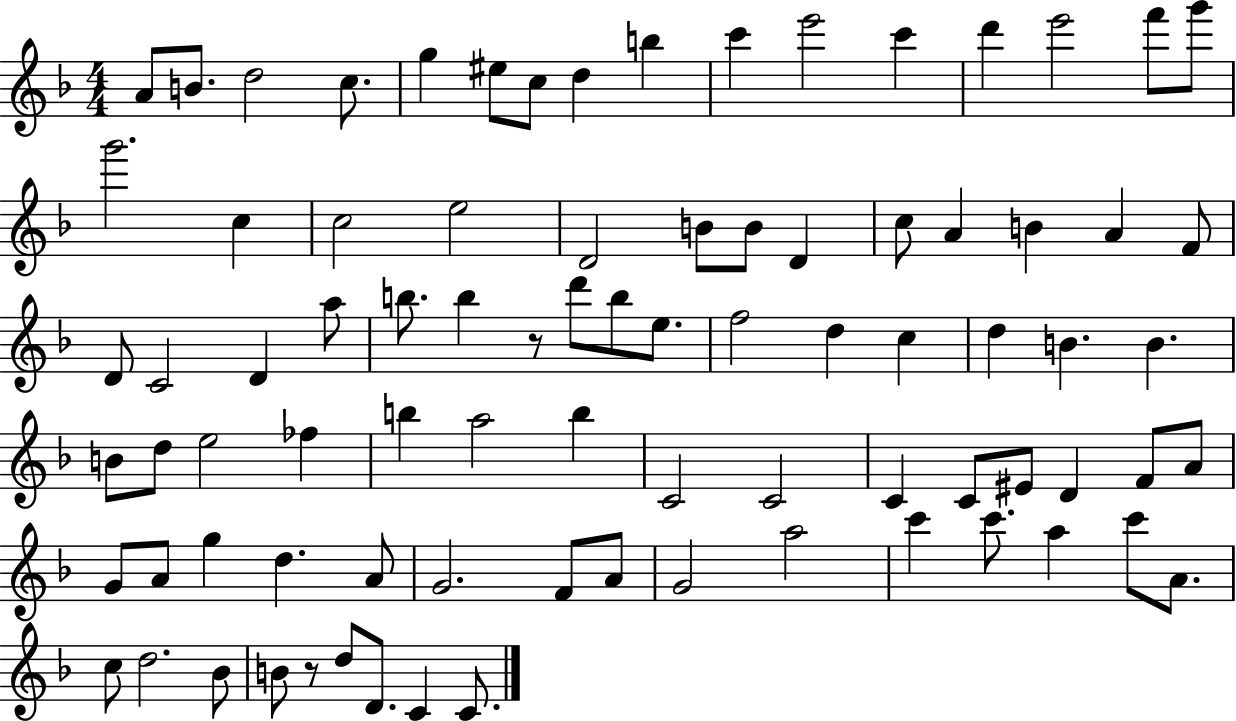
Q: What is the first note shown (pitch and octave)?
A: A4